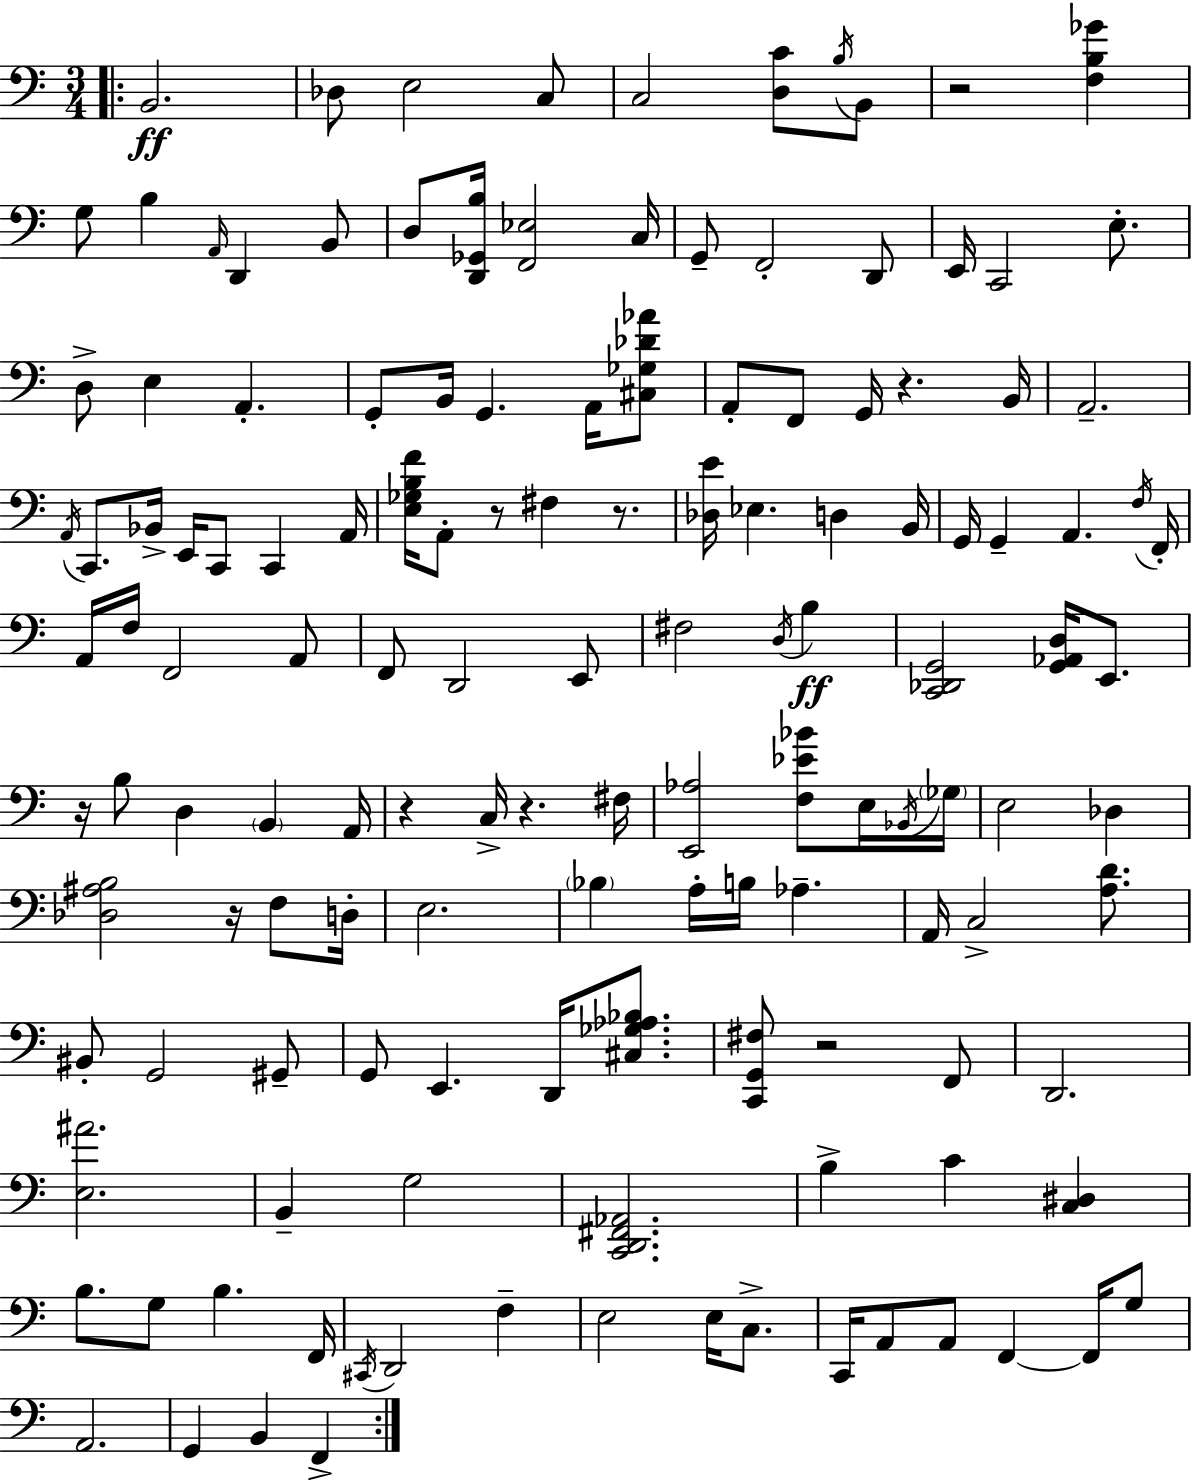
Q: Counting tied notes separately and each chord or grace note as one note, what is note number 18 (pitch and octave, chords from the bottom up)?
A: C3